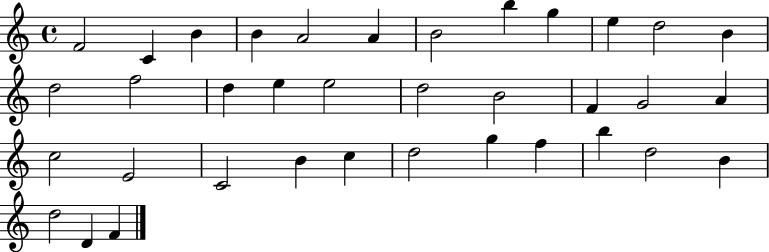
X:1
T:
M:C
L:1/8
K:C
F4 C2 B2 | B2 A4 A2 | B4 b2 g2 | e2 d4 B2 |
d4 f4 | d2 e2 e4 | d4 B4 | F2 G4 A2 |
c4 E4 | C4 B2 c2 | d4 g2 f2 | b2 d4 B2 |
d4 D2 F2 |]